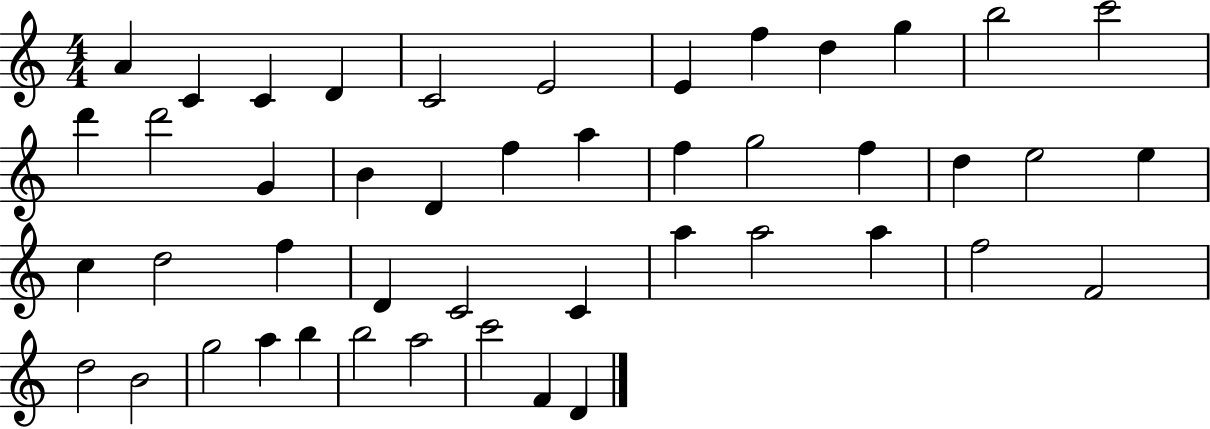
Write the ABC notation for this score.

X:1
T:
M:4/4
L:1/8
K:C
A2 C2 C2 D2 | C4 E4 | E2 f2 d2 g2 | b4 c'4 |
d'2 d'4 G2 | B2 D2 f2 a2 | f2 g4 f2 | d2 e4 e2 |
c2 d4 f2 | D2 C4 C2 | a2 a4 a2 | f4 F4 |
d4 B4 | g4 a2 b2 | b4 a4 | c'4 F2 D2 |]